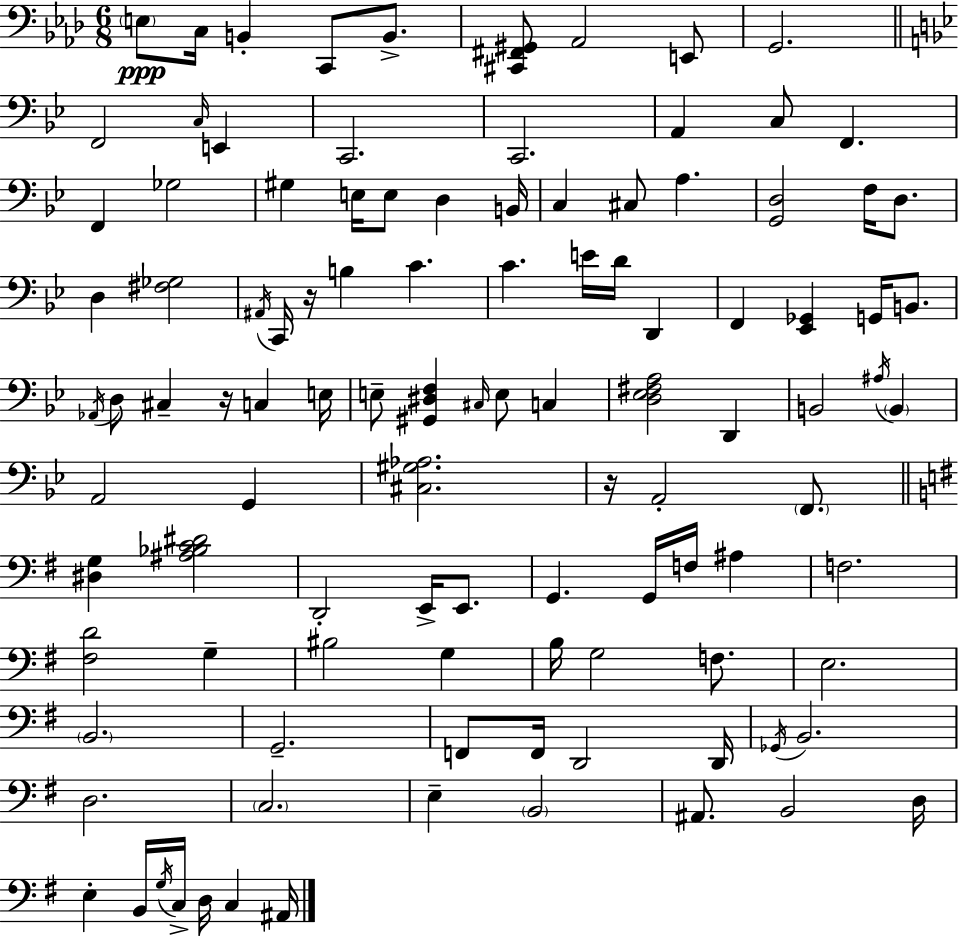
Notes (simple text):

E3/e C3/s B2/q C2/e B2/e. [C#2,F#2,G#2]/e Ab2/h E2/e G2/h. F2/h {C3/s} E2/q C2/h. C2/h. A2/q C3/e F2/q. F2/q Gb3/h G#3/q E3/s E3/e D3/q B2/s C3/q C#3/e A3/q. [G2,D3]/h F3/s D3/e. D3/q [F#3,Gb3]/h {A#2/s} C2/s R/s B3/q C4/q. C4/q. E4/s D4/s D2/q F2/q [Eb2,Gb2]/q G2/s B2/e. {Ab2/s} D3/e C#3/q R/s C3/q E3/s E3/e [G#2,D#3,F3]/q {C#3/s} E3/e C3/q [D3,Eb3,F#3,A3]/h D2/q B2/h {A#3/s} B2/q A2/h G2/q [C#3,G#3,Ab3]/h. R/s A2/h F2/e. [D#3,G3]/q [A#3,Bb3,C4,D#4]/h D2/h E2/s E2/e. G2/q. G2/s F3/s A#3/q F3/h. [F#3,D4]/h G3/q B#3/h G3/q B3/s G3/h F3/e. E3/h. B2/h. G2/h. F2/e F2/s D2/h D2/s {Gb2/s} B2/h. D3/h. C3/h. E3/q B2/h A#2/e. B2/h D3/s E3/q B2/s {G3/s} C3/s D3/s C3/q A#2/s